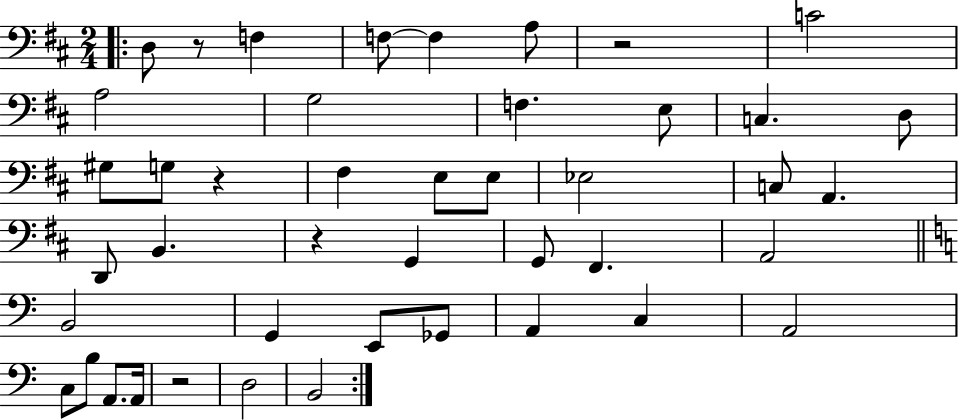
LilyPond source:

{
  \clef bass
  \numericTimeSignature
  \time 2/4
  \key d \major
  \repeat volta 2 { \bar ".|:" d8 r8 f4 | f8~ f4 a8 | r2 | c'2 | \break a2 | g2 | f4. e8 | c4. d8 | \break gis8 g8 r4 | fis4 e8 e8 | ees2 | c8 a,4. | \break d,8 b,4. | r4 g,4 | g,8 fis,4. | a,2 | \break \bar "||" \break \key a \minor b,2 | g,4 e,8 ges,8 | a,4 c4 | a,2 | \break c8 b8 a,8. a,16 | r2 | d2 | b,2 | \break }
}